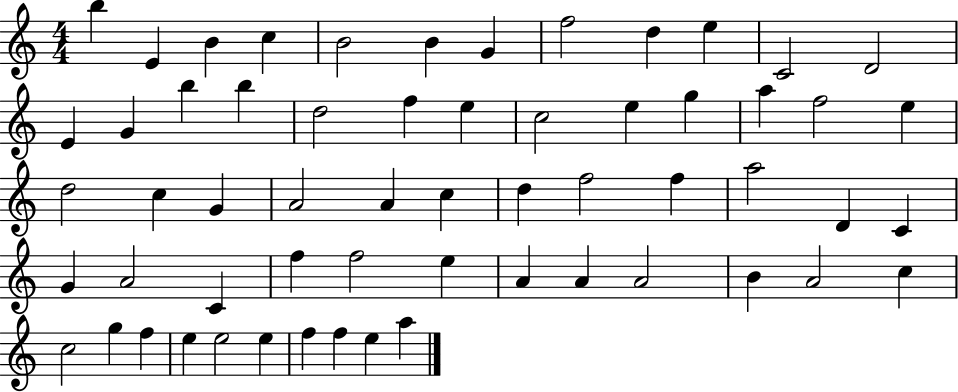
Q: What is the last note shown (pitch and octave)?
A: A5